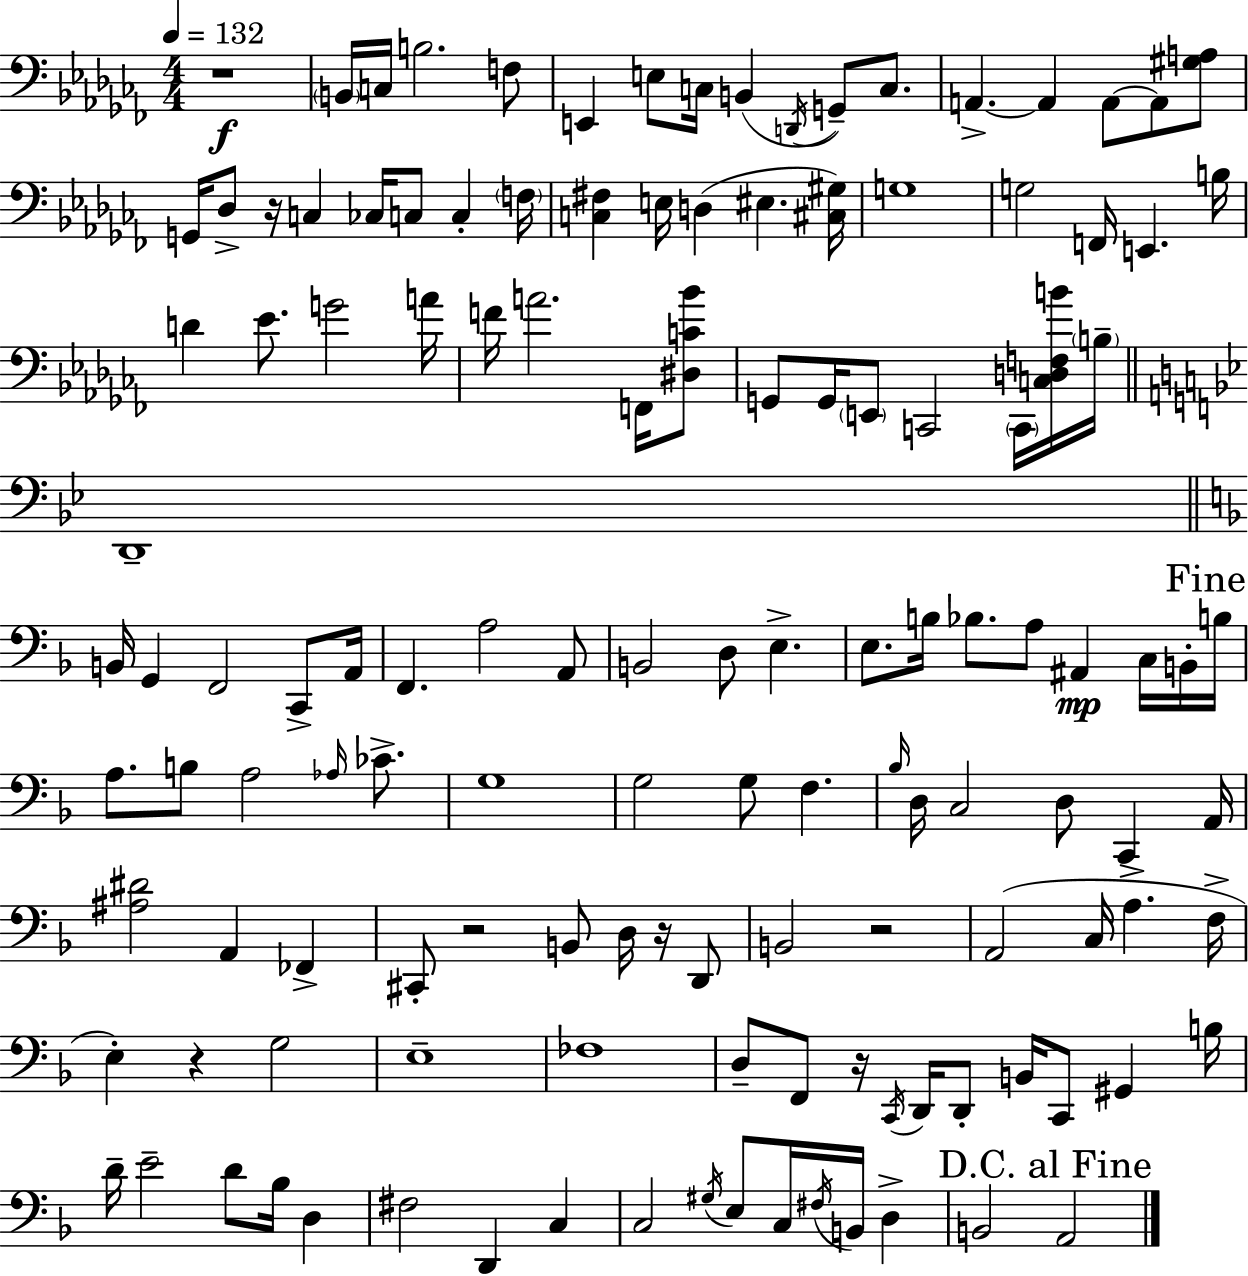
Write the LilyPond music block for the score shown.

{
  \clef bass
  \numericTimeSignature
  \time 4/4
  \key aes \minor
  \tempo 4 = 132
  r1\f | \parenthesize b,16 c16 b2. f8 | e,4 e8 c16 b,4( \acciaccatura { d,16 } g,8--) c8. | a,4.->~ a,4 a,8~ a,8 <gis a>8 | \break g,16 des8-> r16 c4 ces16 c8 c4-. \parenthesize f16 | <c fis>4 e16 d4( eis4. <cis gis>16) | g1 | g2 f,16 e,4. b16 | \break d'4 ees'8. g'2 a'16 | f'16 a'2. f,16 <dis c' bes'>8 | g,8 g,16 \parenthesize e,8 c,2 \parenthesize c,16 <c d f b'>16 \parenthesize b16-- | \bar "||" \break \key bes \major d,1-- | \bar "||" \break \key d \minor b,16 g,4 f,2 c,8-> a,16 | f,4. a2 a,8 | b,2 d8 e4.-> | e8. b16 bes8. a8 ais,4\mp c16 b,16-. b16 | \break \once \override Score.RehearsalMark.break-visibility = #begin-of-line-invisible \once \override Score.RehearsalMark.self-alignment-X = #RIGHT \mark "Fine" a8. b8 a2 \grace { aes16 } ces'8.-> | g1 | g2 g8 f4. | \grace { bes16 } d16 c2 d8 c,4 a,16 | \break <ais dis'>2 a,4 fes,4-> | cis,8-. r2 b,8 d16 r16 d,8 | b,2 r2 | a,2( c16 a4.-> f16-> | \break e4-.) r4 g2 | e1-- | fes1 | d8-- f,8 r16 \acciaccatura { c,16 } d,16 d,8-. b,16 c,8 gis,4 b16 | \break d'16-- e'2-- d'8 bes16 d4 | fis2 d,4 c4 | c2 \acciaccatura { gis16 } e8 c16 \acciaccatura { fis16 } b,16 d4-> | b,2 a,2 | \break \once \override Score.RehearsalMark.break-visibility = #begin-of-line-invisible \once \override Score.RehearsalMark.self-alignment-X = #RIGHT \mark "D.C. al Fine" \bar "|."
}